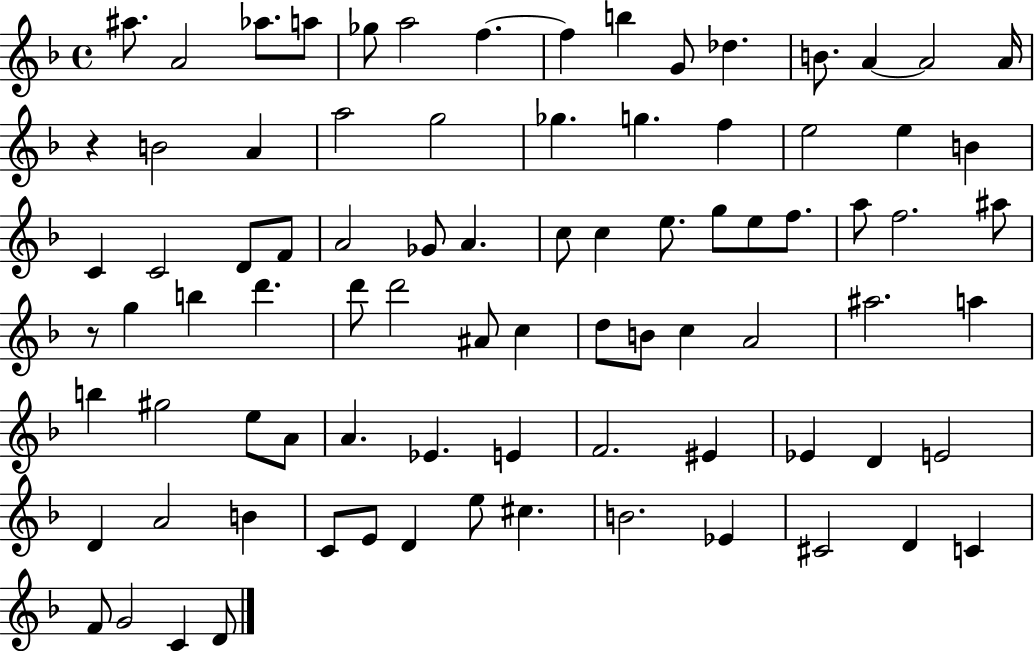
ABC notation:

X:1
T:
M:C
L:1/8
K:F
^a3/2 =A4 _a3/2 =a | _g a4 f3- | f2 =b2 G _d3 | =B3/2 A2- A4 A/2 |
z2 =B4 A2 | a4 g4 | _g3 =g3 f2 | e4 e2 =B2 |
C2 C4 D F | A4 _G A3 | c c2 e3/2 g e f3/2 | a f6 ^a |
z g2 =b2 d'3 | d' d'4 ^A c2 | d =B c2 A4 | ^a6 =a2 |
=b2 ^g4 e A | A3 _E3 =E2 | F6 ^E2 | _E2 D2 =E4 |
D2 A4 =B2 | C E D2 e ^c3 | =B6 _E2 | ^C4 D2 =C2 |
F G4 C2 D |]